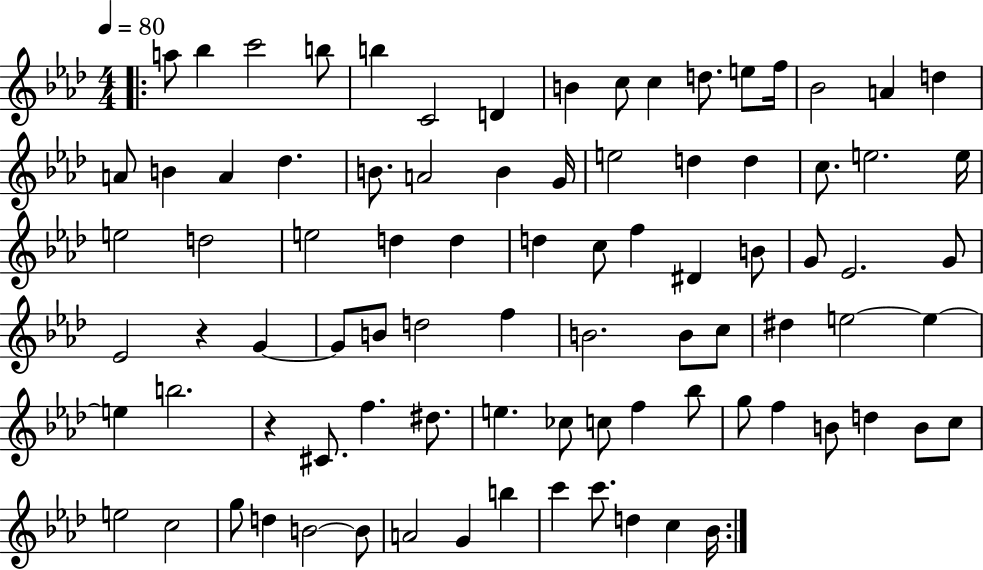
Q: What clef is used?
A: treble